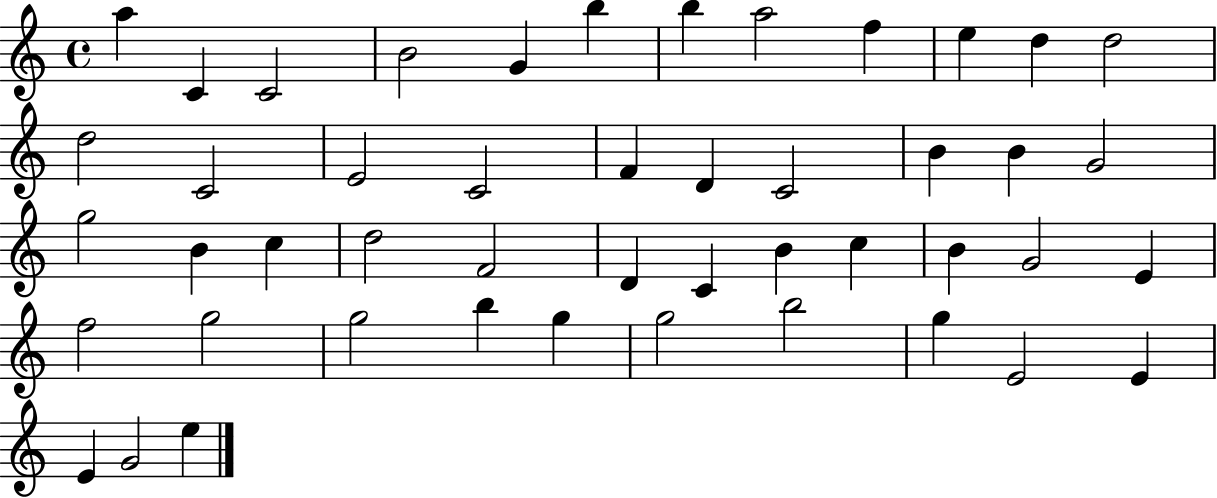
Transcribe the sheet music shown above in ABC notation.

X:1
T:
M:C
L:1/8
K:C
a2 C2 C4 | B4 G2 b2 | b2 a4 f2 | e2 d2 d4 |
d4 C4 | E4 C4 | F2 D2 C4 | B2 B2 G4 |
g4 B2 c2 | d4 F4 | D2 C2 B2 c2 | B2 G4 E2 |
f4 g4 | g4 b2 g2 | g4 b4 | g2 E4 E2 |
E2 G4 e2 |]